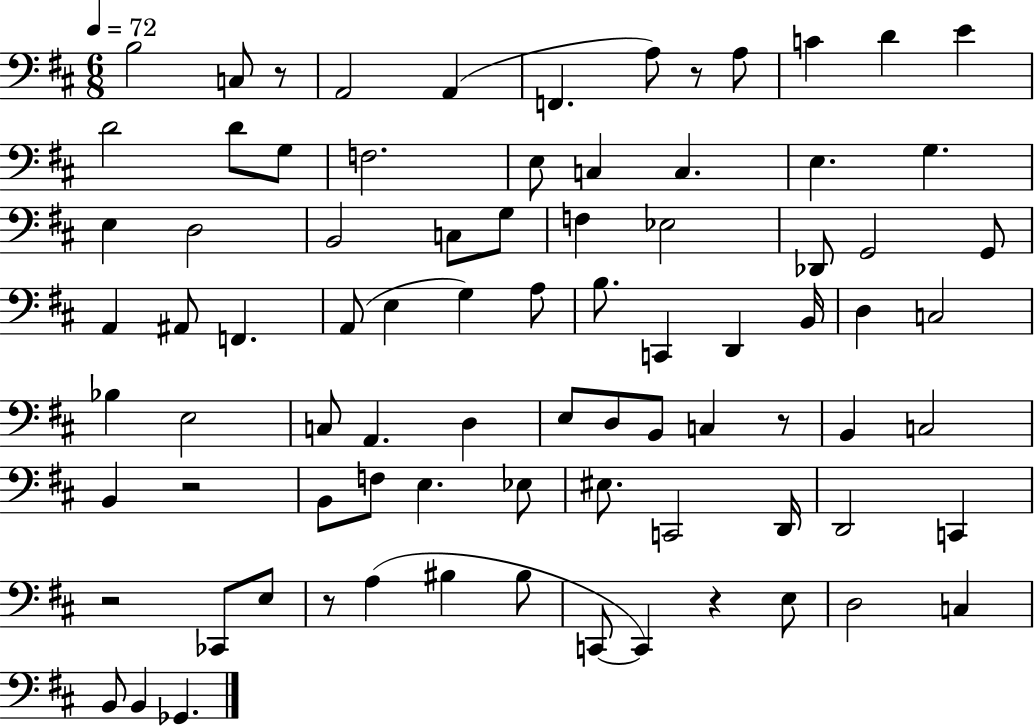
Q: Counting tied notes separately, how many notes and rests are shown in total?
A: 83